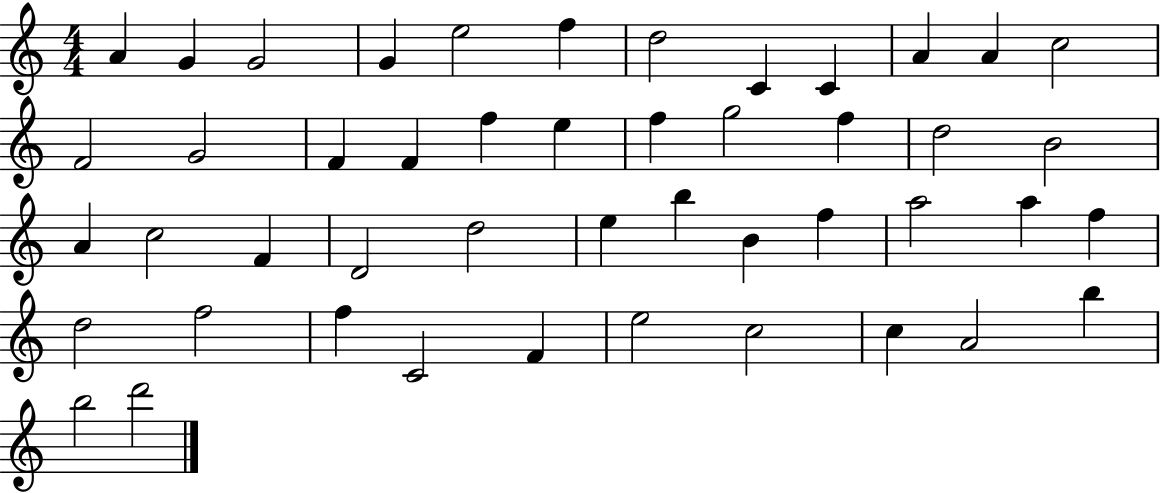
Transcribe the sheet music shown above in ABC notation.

X:1
T:
M:4/4
L:1/8
K:C
A2 G2 G4 | G2 e4 f2 | d4 C2 C2 | A2 A2 c4 |
F4 G4 | F2 F2 f2 e2 | f2 g4 f2 | d4 B4 |
A2 c4 F2 | D4 d4 | e2 b2 B2 f2 | a4 a2 f2 |
d4 f4 | f2 C4 F2 | e4 c4 | c2 A4 b2 |
b4 d'4 |]